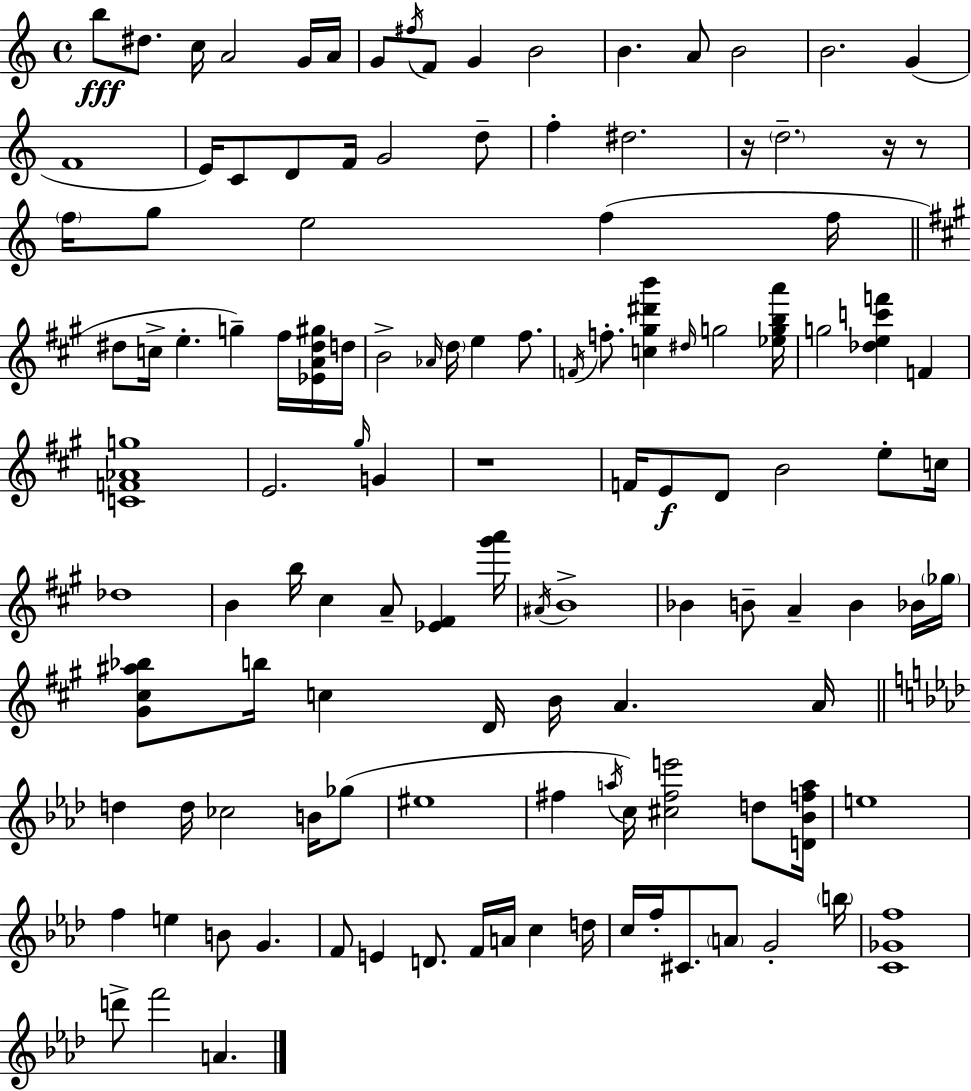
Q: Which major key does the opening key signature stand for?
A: C major